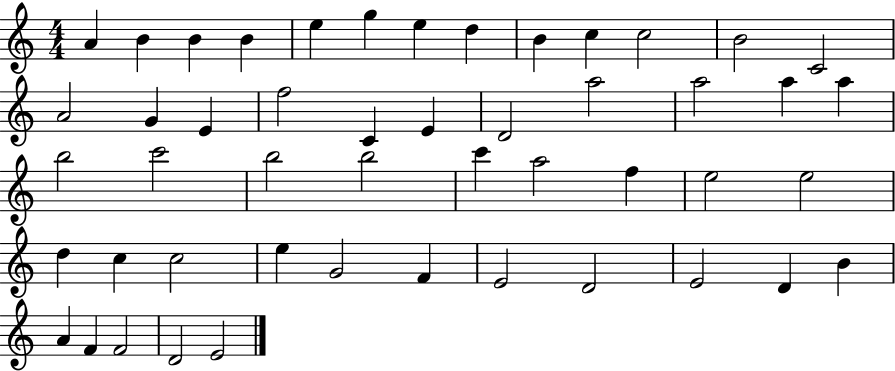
A4/q B4/q B4/q B4/q E5/q G5/q E5/q D5/q B4/q C5/q C5/h B4/h C4/h A4/h G4/q E4/q F5/h C4/q E4/q D4/h A5/h A5/h A5/q A5/q B5/h C6/h B5/h B5/h C6/q A5/h F5/q E5/h E5/h D5/q C5/q C5/h E5/q G4/h F4/q E4/h D4/h E4/h D4/q B4/q A4/q F4/q F4/h D4/h E4/h